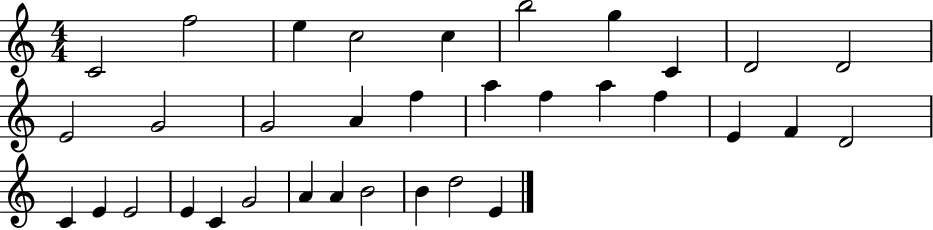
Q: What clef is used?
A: treble